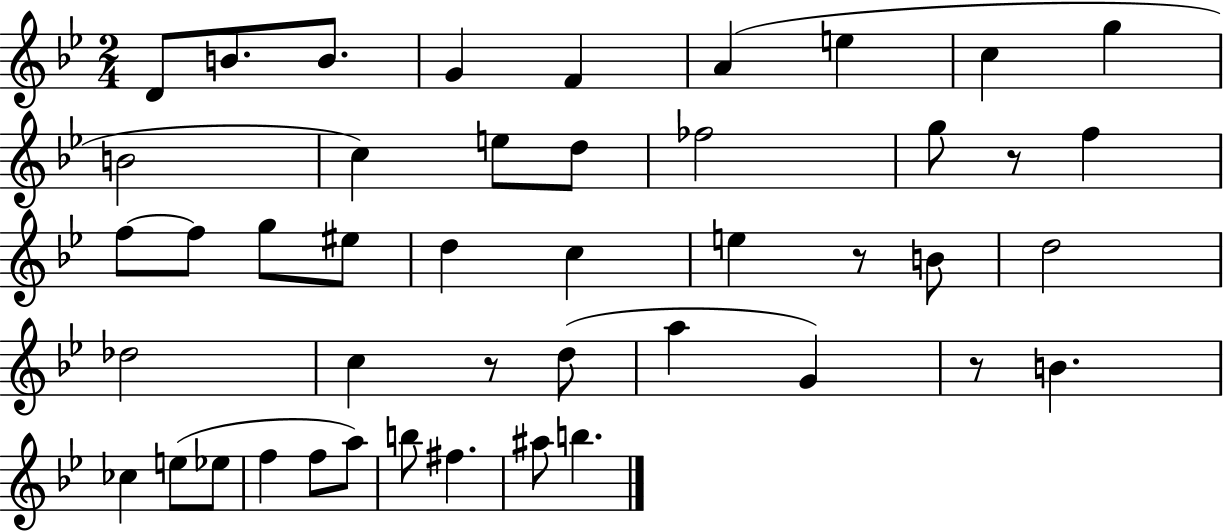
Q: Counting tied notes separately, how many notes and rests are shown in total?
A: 45